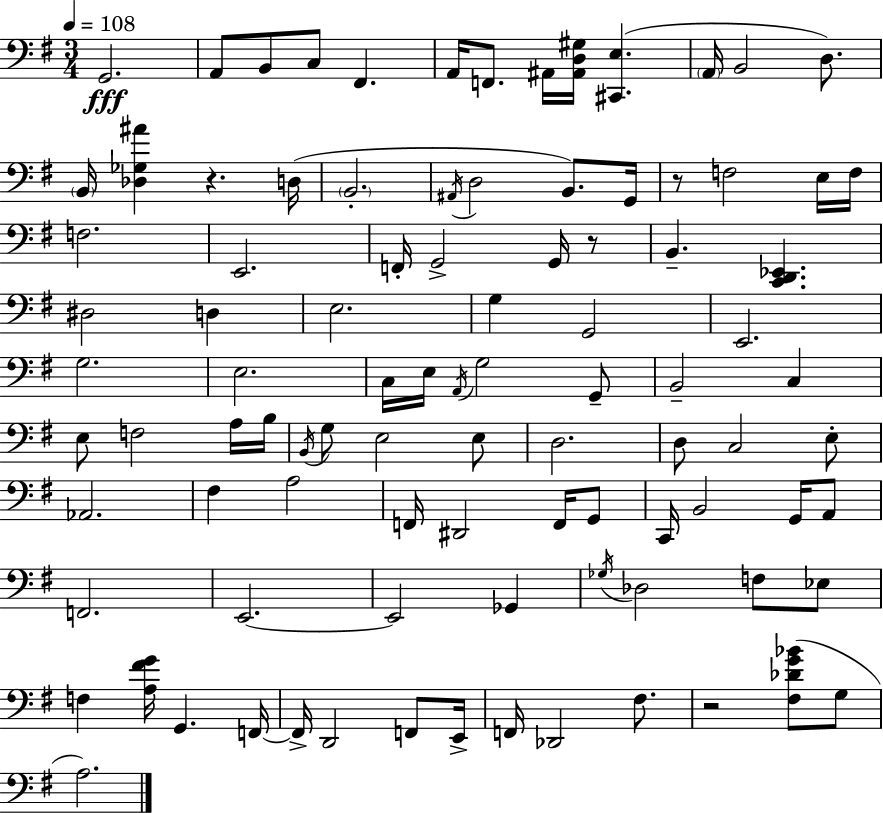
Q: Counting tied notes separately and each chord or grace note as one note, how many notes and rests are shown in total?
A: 95